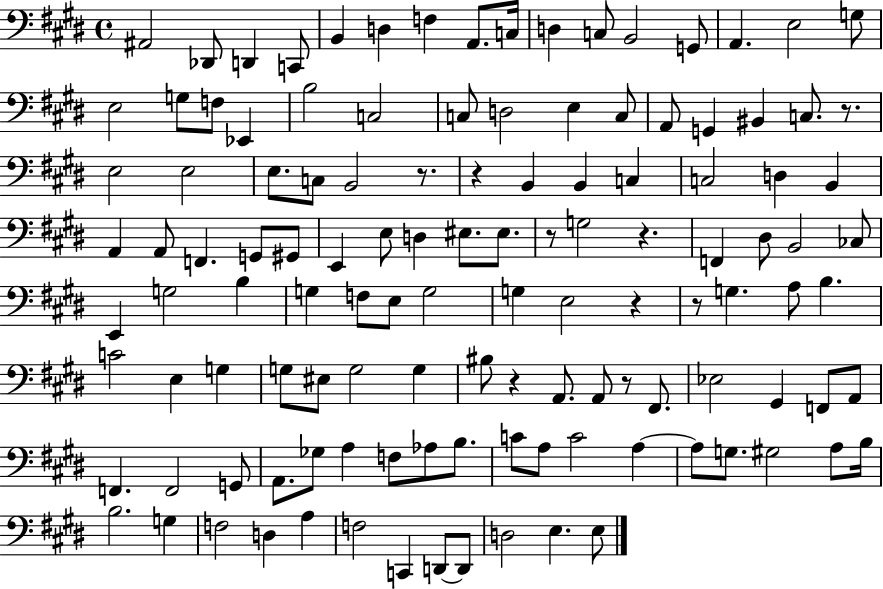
{
  \clef bass
  \time 4/4
  \defaultTimeSignature
  \key e \major
  ais,2 des,8 d,4 c,8 | b,4 d4 f4 a,8. c16 | d4 c8 b,2 g,8 | a,4. e2 g8 | \break e2 g8 f8 ees,4 | b2 c2 | c8 d2 e4 c8 | a,8 g,4 bis,4 c8. r8. | \break e2 e2 | e8. c8 b,2 r8. | r4 b,4 b,4 c4 | c2 d4 b,4 | \break a,4 a,8 f,4. g,8 gis,8 | e,4 e8 d4 eis8. eis8. | r8 g2 r4. | f,4 dis8 b,2 ces8 | \break e,4 g2 b4 | g4 f8 e8 g2 | g4 e2 r4 | r8 g4. a8 b4. | \break c'2 e4 g4 | g8 eis8 g2 g4 | bis8 r4 a,8. a,8 r8 fis,8. | ees2 gis,4 f,8 a,8 | \break f,4. f,2 g,8 | a,8. ges8 a4 f8 aes8 b8. | c'8 a8 c'2 a4~ | a8 g8. gis2 a8 b16 | \break b2. g4 | f2 d4 a4 | f2 c,4 d,8~ d,8 | d2 e4. e8 | \break \bar "|."
}